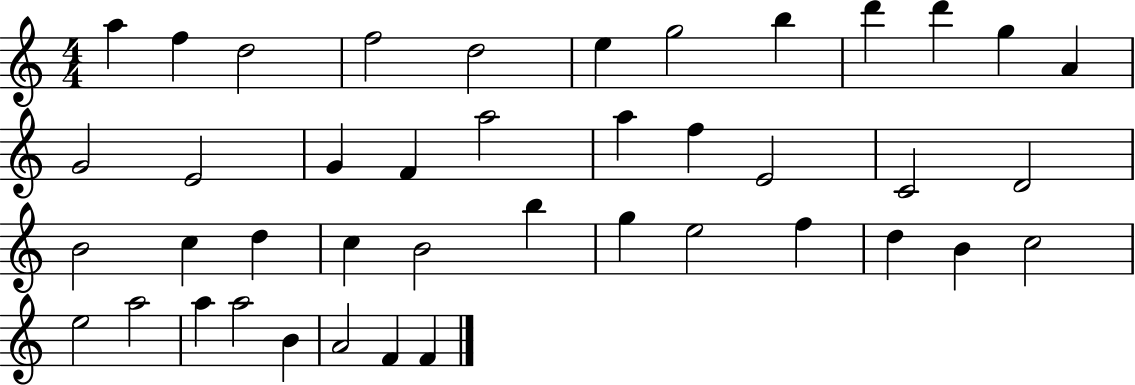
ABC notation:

X:1
T:
M:4/4
L:1/8
K:C
a2 f2 d4 | f4 d4 | e2 g4 b2 | d'2 d'2 g2 A2 |
G4 E4 | G2 F2 a4 | a2 f2 E4 | C4 D4 |
B4 c2 d2 | c2 B4 b2 | g2 e4 f2 | d2 B2 c4 |
e4 a4 | a2 a4 B2 | A4 F2 F2 |]